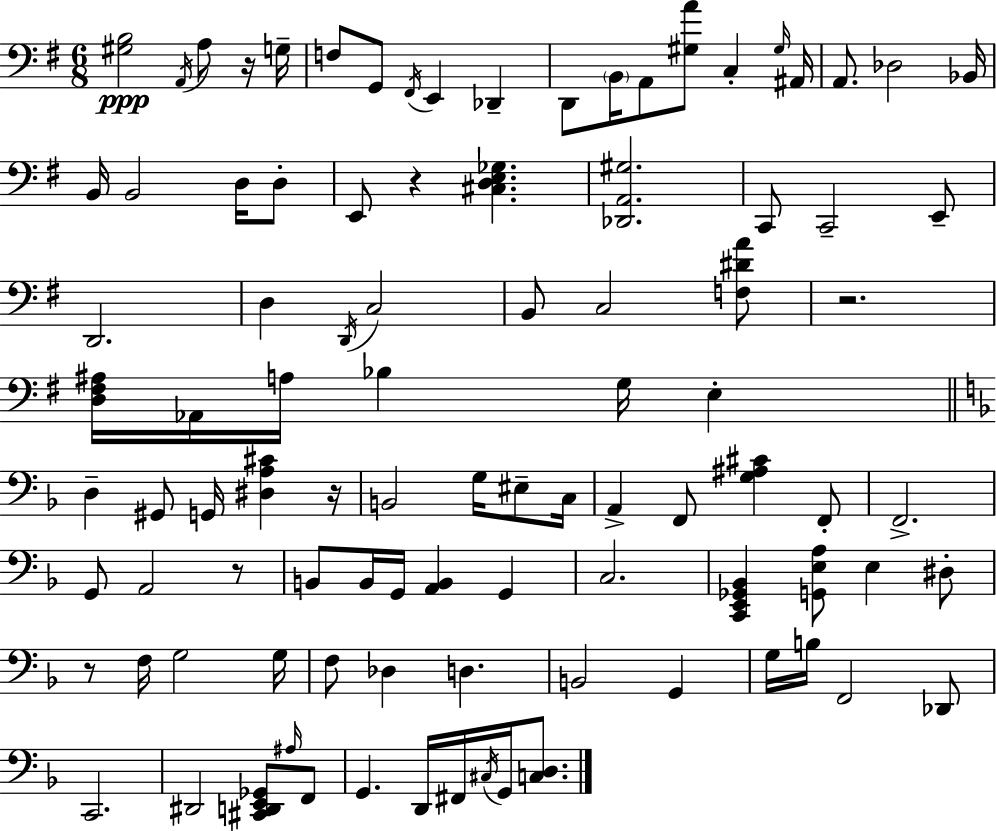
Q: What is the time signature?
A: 6/8